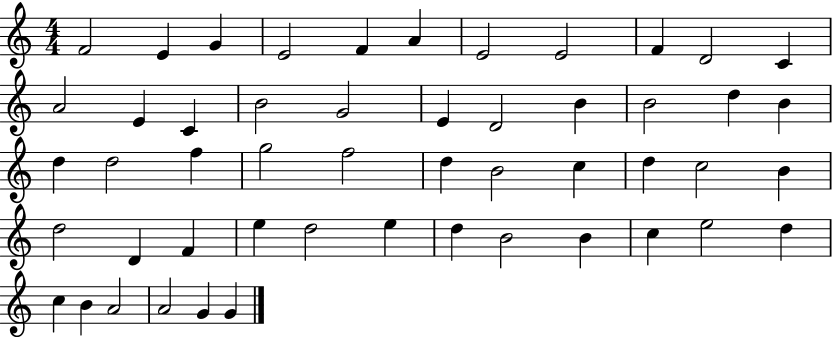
F4/h E4/q G4/q E4/h F4/q A4/q E4/h E4/h F4/q D4/h C4/q A4/h E4/q C4/q B4/h G4/h E4/q D4/h B4/q B4/h D5/q B4/q D5/q D5/h F5/q G5/h F5/h D5/q B4/h C5/q D5/q C5/h B4/q D5/h D4/q F4/q E5/q D5/h E5/q D5/q B4/h B4/q C5/q E5/h D5/q C5/q B4/q A4/h A4/h G4/q G4/q